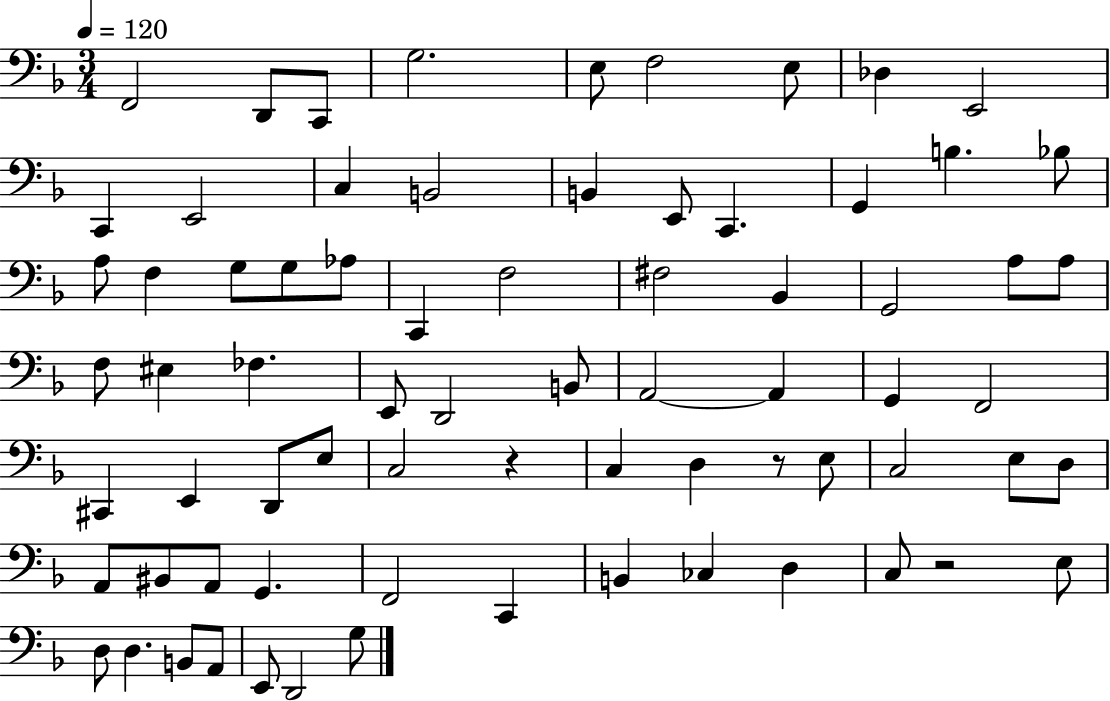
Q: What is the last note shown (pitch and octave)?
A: G3